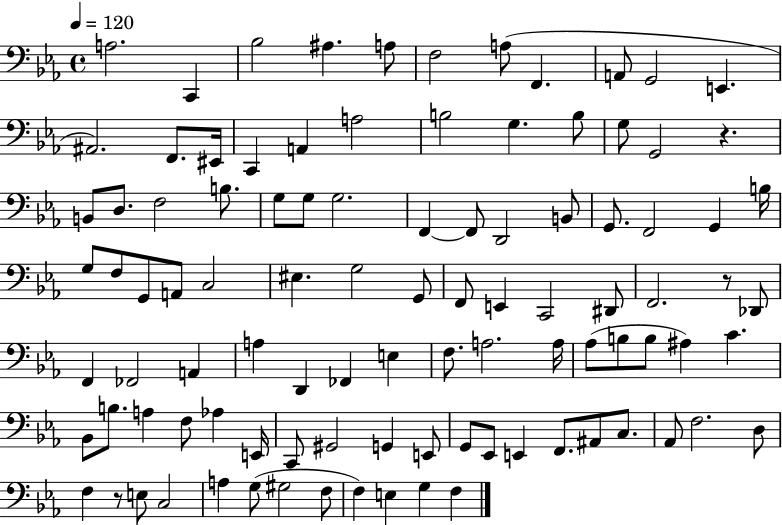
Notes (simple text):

A3/h. C2/q Bb3/h A#3/q. A3/e F3/h A3/e F2/q. A2/e G2/h E2/q. A#2/h. F2/e. E#2/s C2/q A2/q A3/h B3/h G3/q. B3/e G3/e G2/h R/q. B2/e D3/e. F3/h B3/e. G3/e G3/e G3/h. F2/q F2/e D2/h B2/e G2/e. F2/h G2/q B3/s G3/e F3/e G2/e A2/e C3/h E#3/q. G3/h G2/e F2/e E2/q C2/h D#2/e F2/h. R/e Db2/e F2/q Fb2/h A2/q A3/q D2/q Fb2/q E3/q F3/e. A3/h. A3/s Ab3/e B3/e B3/e A#3/q C4/q. Bb2/e B3/e. A3/q F3/e Ab3/q E2/s C2/e G#2/h G2/q E2/e G2/e Eb2/e E2/q F2/e. A#2/e C3/e. Ab2/e F3/h. D3/e F3/q R/e E3/e C3/h A3/q G3/e G#3/h F3/e F3/q E3/q G3/q F3/q